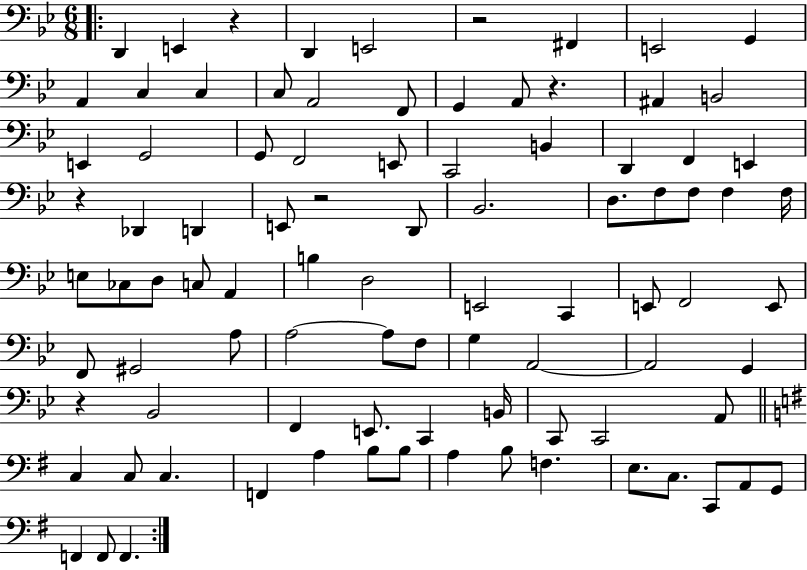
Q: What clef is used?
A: bass